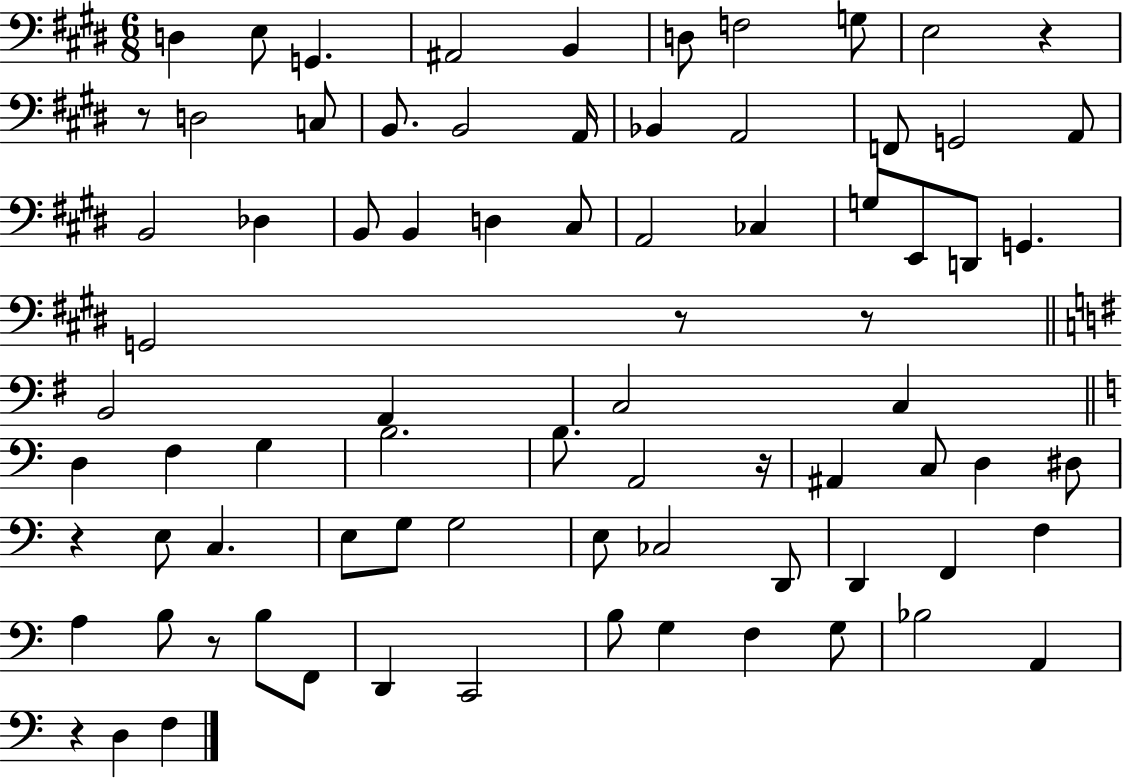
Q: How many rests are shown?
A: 8